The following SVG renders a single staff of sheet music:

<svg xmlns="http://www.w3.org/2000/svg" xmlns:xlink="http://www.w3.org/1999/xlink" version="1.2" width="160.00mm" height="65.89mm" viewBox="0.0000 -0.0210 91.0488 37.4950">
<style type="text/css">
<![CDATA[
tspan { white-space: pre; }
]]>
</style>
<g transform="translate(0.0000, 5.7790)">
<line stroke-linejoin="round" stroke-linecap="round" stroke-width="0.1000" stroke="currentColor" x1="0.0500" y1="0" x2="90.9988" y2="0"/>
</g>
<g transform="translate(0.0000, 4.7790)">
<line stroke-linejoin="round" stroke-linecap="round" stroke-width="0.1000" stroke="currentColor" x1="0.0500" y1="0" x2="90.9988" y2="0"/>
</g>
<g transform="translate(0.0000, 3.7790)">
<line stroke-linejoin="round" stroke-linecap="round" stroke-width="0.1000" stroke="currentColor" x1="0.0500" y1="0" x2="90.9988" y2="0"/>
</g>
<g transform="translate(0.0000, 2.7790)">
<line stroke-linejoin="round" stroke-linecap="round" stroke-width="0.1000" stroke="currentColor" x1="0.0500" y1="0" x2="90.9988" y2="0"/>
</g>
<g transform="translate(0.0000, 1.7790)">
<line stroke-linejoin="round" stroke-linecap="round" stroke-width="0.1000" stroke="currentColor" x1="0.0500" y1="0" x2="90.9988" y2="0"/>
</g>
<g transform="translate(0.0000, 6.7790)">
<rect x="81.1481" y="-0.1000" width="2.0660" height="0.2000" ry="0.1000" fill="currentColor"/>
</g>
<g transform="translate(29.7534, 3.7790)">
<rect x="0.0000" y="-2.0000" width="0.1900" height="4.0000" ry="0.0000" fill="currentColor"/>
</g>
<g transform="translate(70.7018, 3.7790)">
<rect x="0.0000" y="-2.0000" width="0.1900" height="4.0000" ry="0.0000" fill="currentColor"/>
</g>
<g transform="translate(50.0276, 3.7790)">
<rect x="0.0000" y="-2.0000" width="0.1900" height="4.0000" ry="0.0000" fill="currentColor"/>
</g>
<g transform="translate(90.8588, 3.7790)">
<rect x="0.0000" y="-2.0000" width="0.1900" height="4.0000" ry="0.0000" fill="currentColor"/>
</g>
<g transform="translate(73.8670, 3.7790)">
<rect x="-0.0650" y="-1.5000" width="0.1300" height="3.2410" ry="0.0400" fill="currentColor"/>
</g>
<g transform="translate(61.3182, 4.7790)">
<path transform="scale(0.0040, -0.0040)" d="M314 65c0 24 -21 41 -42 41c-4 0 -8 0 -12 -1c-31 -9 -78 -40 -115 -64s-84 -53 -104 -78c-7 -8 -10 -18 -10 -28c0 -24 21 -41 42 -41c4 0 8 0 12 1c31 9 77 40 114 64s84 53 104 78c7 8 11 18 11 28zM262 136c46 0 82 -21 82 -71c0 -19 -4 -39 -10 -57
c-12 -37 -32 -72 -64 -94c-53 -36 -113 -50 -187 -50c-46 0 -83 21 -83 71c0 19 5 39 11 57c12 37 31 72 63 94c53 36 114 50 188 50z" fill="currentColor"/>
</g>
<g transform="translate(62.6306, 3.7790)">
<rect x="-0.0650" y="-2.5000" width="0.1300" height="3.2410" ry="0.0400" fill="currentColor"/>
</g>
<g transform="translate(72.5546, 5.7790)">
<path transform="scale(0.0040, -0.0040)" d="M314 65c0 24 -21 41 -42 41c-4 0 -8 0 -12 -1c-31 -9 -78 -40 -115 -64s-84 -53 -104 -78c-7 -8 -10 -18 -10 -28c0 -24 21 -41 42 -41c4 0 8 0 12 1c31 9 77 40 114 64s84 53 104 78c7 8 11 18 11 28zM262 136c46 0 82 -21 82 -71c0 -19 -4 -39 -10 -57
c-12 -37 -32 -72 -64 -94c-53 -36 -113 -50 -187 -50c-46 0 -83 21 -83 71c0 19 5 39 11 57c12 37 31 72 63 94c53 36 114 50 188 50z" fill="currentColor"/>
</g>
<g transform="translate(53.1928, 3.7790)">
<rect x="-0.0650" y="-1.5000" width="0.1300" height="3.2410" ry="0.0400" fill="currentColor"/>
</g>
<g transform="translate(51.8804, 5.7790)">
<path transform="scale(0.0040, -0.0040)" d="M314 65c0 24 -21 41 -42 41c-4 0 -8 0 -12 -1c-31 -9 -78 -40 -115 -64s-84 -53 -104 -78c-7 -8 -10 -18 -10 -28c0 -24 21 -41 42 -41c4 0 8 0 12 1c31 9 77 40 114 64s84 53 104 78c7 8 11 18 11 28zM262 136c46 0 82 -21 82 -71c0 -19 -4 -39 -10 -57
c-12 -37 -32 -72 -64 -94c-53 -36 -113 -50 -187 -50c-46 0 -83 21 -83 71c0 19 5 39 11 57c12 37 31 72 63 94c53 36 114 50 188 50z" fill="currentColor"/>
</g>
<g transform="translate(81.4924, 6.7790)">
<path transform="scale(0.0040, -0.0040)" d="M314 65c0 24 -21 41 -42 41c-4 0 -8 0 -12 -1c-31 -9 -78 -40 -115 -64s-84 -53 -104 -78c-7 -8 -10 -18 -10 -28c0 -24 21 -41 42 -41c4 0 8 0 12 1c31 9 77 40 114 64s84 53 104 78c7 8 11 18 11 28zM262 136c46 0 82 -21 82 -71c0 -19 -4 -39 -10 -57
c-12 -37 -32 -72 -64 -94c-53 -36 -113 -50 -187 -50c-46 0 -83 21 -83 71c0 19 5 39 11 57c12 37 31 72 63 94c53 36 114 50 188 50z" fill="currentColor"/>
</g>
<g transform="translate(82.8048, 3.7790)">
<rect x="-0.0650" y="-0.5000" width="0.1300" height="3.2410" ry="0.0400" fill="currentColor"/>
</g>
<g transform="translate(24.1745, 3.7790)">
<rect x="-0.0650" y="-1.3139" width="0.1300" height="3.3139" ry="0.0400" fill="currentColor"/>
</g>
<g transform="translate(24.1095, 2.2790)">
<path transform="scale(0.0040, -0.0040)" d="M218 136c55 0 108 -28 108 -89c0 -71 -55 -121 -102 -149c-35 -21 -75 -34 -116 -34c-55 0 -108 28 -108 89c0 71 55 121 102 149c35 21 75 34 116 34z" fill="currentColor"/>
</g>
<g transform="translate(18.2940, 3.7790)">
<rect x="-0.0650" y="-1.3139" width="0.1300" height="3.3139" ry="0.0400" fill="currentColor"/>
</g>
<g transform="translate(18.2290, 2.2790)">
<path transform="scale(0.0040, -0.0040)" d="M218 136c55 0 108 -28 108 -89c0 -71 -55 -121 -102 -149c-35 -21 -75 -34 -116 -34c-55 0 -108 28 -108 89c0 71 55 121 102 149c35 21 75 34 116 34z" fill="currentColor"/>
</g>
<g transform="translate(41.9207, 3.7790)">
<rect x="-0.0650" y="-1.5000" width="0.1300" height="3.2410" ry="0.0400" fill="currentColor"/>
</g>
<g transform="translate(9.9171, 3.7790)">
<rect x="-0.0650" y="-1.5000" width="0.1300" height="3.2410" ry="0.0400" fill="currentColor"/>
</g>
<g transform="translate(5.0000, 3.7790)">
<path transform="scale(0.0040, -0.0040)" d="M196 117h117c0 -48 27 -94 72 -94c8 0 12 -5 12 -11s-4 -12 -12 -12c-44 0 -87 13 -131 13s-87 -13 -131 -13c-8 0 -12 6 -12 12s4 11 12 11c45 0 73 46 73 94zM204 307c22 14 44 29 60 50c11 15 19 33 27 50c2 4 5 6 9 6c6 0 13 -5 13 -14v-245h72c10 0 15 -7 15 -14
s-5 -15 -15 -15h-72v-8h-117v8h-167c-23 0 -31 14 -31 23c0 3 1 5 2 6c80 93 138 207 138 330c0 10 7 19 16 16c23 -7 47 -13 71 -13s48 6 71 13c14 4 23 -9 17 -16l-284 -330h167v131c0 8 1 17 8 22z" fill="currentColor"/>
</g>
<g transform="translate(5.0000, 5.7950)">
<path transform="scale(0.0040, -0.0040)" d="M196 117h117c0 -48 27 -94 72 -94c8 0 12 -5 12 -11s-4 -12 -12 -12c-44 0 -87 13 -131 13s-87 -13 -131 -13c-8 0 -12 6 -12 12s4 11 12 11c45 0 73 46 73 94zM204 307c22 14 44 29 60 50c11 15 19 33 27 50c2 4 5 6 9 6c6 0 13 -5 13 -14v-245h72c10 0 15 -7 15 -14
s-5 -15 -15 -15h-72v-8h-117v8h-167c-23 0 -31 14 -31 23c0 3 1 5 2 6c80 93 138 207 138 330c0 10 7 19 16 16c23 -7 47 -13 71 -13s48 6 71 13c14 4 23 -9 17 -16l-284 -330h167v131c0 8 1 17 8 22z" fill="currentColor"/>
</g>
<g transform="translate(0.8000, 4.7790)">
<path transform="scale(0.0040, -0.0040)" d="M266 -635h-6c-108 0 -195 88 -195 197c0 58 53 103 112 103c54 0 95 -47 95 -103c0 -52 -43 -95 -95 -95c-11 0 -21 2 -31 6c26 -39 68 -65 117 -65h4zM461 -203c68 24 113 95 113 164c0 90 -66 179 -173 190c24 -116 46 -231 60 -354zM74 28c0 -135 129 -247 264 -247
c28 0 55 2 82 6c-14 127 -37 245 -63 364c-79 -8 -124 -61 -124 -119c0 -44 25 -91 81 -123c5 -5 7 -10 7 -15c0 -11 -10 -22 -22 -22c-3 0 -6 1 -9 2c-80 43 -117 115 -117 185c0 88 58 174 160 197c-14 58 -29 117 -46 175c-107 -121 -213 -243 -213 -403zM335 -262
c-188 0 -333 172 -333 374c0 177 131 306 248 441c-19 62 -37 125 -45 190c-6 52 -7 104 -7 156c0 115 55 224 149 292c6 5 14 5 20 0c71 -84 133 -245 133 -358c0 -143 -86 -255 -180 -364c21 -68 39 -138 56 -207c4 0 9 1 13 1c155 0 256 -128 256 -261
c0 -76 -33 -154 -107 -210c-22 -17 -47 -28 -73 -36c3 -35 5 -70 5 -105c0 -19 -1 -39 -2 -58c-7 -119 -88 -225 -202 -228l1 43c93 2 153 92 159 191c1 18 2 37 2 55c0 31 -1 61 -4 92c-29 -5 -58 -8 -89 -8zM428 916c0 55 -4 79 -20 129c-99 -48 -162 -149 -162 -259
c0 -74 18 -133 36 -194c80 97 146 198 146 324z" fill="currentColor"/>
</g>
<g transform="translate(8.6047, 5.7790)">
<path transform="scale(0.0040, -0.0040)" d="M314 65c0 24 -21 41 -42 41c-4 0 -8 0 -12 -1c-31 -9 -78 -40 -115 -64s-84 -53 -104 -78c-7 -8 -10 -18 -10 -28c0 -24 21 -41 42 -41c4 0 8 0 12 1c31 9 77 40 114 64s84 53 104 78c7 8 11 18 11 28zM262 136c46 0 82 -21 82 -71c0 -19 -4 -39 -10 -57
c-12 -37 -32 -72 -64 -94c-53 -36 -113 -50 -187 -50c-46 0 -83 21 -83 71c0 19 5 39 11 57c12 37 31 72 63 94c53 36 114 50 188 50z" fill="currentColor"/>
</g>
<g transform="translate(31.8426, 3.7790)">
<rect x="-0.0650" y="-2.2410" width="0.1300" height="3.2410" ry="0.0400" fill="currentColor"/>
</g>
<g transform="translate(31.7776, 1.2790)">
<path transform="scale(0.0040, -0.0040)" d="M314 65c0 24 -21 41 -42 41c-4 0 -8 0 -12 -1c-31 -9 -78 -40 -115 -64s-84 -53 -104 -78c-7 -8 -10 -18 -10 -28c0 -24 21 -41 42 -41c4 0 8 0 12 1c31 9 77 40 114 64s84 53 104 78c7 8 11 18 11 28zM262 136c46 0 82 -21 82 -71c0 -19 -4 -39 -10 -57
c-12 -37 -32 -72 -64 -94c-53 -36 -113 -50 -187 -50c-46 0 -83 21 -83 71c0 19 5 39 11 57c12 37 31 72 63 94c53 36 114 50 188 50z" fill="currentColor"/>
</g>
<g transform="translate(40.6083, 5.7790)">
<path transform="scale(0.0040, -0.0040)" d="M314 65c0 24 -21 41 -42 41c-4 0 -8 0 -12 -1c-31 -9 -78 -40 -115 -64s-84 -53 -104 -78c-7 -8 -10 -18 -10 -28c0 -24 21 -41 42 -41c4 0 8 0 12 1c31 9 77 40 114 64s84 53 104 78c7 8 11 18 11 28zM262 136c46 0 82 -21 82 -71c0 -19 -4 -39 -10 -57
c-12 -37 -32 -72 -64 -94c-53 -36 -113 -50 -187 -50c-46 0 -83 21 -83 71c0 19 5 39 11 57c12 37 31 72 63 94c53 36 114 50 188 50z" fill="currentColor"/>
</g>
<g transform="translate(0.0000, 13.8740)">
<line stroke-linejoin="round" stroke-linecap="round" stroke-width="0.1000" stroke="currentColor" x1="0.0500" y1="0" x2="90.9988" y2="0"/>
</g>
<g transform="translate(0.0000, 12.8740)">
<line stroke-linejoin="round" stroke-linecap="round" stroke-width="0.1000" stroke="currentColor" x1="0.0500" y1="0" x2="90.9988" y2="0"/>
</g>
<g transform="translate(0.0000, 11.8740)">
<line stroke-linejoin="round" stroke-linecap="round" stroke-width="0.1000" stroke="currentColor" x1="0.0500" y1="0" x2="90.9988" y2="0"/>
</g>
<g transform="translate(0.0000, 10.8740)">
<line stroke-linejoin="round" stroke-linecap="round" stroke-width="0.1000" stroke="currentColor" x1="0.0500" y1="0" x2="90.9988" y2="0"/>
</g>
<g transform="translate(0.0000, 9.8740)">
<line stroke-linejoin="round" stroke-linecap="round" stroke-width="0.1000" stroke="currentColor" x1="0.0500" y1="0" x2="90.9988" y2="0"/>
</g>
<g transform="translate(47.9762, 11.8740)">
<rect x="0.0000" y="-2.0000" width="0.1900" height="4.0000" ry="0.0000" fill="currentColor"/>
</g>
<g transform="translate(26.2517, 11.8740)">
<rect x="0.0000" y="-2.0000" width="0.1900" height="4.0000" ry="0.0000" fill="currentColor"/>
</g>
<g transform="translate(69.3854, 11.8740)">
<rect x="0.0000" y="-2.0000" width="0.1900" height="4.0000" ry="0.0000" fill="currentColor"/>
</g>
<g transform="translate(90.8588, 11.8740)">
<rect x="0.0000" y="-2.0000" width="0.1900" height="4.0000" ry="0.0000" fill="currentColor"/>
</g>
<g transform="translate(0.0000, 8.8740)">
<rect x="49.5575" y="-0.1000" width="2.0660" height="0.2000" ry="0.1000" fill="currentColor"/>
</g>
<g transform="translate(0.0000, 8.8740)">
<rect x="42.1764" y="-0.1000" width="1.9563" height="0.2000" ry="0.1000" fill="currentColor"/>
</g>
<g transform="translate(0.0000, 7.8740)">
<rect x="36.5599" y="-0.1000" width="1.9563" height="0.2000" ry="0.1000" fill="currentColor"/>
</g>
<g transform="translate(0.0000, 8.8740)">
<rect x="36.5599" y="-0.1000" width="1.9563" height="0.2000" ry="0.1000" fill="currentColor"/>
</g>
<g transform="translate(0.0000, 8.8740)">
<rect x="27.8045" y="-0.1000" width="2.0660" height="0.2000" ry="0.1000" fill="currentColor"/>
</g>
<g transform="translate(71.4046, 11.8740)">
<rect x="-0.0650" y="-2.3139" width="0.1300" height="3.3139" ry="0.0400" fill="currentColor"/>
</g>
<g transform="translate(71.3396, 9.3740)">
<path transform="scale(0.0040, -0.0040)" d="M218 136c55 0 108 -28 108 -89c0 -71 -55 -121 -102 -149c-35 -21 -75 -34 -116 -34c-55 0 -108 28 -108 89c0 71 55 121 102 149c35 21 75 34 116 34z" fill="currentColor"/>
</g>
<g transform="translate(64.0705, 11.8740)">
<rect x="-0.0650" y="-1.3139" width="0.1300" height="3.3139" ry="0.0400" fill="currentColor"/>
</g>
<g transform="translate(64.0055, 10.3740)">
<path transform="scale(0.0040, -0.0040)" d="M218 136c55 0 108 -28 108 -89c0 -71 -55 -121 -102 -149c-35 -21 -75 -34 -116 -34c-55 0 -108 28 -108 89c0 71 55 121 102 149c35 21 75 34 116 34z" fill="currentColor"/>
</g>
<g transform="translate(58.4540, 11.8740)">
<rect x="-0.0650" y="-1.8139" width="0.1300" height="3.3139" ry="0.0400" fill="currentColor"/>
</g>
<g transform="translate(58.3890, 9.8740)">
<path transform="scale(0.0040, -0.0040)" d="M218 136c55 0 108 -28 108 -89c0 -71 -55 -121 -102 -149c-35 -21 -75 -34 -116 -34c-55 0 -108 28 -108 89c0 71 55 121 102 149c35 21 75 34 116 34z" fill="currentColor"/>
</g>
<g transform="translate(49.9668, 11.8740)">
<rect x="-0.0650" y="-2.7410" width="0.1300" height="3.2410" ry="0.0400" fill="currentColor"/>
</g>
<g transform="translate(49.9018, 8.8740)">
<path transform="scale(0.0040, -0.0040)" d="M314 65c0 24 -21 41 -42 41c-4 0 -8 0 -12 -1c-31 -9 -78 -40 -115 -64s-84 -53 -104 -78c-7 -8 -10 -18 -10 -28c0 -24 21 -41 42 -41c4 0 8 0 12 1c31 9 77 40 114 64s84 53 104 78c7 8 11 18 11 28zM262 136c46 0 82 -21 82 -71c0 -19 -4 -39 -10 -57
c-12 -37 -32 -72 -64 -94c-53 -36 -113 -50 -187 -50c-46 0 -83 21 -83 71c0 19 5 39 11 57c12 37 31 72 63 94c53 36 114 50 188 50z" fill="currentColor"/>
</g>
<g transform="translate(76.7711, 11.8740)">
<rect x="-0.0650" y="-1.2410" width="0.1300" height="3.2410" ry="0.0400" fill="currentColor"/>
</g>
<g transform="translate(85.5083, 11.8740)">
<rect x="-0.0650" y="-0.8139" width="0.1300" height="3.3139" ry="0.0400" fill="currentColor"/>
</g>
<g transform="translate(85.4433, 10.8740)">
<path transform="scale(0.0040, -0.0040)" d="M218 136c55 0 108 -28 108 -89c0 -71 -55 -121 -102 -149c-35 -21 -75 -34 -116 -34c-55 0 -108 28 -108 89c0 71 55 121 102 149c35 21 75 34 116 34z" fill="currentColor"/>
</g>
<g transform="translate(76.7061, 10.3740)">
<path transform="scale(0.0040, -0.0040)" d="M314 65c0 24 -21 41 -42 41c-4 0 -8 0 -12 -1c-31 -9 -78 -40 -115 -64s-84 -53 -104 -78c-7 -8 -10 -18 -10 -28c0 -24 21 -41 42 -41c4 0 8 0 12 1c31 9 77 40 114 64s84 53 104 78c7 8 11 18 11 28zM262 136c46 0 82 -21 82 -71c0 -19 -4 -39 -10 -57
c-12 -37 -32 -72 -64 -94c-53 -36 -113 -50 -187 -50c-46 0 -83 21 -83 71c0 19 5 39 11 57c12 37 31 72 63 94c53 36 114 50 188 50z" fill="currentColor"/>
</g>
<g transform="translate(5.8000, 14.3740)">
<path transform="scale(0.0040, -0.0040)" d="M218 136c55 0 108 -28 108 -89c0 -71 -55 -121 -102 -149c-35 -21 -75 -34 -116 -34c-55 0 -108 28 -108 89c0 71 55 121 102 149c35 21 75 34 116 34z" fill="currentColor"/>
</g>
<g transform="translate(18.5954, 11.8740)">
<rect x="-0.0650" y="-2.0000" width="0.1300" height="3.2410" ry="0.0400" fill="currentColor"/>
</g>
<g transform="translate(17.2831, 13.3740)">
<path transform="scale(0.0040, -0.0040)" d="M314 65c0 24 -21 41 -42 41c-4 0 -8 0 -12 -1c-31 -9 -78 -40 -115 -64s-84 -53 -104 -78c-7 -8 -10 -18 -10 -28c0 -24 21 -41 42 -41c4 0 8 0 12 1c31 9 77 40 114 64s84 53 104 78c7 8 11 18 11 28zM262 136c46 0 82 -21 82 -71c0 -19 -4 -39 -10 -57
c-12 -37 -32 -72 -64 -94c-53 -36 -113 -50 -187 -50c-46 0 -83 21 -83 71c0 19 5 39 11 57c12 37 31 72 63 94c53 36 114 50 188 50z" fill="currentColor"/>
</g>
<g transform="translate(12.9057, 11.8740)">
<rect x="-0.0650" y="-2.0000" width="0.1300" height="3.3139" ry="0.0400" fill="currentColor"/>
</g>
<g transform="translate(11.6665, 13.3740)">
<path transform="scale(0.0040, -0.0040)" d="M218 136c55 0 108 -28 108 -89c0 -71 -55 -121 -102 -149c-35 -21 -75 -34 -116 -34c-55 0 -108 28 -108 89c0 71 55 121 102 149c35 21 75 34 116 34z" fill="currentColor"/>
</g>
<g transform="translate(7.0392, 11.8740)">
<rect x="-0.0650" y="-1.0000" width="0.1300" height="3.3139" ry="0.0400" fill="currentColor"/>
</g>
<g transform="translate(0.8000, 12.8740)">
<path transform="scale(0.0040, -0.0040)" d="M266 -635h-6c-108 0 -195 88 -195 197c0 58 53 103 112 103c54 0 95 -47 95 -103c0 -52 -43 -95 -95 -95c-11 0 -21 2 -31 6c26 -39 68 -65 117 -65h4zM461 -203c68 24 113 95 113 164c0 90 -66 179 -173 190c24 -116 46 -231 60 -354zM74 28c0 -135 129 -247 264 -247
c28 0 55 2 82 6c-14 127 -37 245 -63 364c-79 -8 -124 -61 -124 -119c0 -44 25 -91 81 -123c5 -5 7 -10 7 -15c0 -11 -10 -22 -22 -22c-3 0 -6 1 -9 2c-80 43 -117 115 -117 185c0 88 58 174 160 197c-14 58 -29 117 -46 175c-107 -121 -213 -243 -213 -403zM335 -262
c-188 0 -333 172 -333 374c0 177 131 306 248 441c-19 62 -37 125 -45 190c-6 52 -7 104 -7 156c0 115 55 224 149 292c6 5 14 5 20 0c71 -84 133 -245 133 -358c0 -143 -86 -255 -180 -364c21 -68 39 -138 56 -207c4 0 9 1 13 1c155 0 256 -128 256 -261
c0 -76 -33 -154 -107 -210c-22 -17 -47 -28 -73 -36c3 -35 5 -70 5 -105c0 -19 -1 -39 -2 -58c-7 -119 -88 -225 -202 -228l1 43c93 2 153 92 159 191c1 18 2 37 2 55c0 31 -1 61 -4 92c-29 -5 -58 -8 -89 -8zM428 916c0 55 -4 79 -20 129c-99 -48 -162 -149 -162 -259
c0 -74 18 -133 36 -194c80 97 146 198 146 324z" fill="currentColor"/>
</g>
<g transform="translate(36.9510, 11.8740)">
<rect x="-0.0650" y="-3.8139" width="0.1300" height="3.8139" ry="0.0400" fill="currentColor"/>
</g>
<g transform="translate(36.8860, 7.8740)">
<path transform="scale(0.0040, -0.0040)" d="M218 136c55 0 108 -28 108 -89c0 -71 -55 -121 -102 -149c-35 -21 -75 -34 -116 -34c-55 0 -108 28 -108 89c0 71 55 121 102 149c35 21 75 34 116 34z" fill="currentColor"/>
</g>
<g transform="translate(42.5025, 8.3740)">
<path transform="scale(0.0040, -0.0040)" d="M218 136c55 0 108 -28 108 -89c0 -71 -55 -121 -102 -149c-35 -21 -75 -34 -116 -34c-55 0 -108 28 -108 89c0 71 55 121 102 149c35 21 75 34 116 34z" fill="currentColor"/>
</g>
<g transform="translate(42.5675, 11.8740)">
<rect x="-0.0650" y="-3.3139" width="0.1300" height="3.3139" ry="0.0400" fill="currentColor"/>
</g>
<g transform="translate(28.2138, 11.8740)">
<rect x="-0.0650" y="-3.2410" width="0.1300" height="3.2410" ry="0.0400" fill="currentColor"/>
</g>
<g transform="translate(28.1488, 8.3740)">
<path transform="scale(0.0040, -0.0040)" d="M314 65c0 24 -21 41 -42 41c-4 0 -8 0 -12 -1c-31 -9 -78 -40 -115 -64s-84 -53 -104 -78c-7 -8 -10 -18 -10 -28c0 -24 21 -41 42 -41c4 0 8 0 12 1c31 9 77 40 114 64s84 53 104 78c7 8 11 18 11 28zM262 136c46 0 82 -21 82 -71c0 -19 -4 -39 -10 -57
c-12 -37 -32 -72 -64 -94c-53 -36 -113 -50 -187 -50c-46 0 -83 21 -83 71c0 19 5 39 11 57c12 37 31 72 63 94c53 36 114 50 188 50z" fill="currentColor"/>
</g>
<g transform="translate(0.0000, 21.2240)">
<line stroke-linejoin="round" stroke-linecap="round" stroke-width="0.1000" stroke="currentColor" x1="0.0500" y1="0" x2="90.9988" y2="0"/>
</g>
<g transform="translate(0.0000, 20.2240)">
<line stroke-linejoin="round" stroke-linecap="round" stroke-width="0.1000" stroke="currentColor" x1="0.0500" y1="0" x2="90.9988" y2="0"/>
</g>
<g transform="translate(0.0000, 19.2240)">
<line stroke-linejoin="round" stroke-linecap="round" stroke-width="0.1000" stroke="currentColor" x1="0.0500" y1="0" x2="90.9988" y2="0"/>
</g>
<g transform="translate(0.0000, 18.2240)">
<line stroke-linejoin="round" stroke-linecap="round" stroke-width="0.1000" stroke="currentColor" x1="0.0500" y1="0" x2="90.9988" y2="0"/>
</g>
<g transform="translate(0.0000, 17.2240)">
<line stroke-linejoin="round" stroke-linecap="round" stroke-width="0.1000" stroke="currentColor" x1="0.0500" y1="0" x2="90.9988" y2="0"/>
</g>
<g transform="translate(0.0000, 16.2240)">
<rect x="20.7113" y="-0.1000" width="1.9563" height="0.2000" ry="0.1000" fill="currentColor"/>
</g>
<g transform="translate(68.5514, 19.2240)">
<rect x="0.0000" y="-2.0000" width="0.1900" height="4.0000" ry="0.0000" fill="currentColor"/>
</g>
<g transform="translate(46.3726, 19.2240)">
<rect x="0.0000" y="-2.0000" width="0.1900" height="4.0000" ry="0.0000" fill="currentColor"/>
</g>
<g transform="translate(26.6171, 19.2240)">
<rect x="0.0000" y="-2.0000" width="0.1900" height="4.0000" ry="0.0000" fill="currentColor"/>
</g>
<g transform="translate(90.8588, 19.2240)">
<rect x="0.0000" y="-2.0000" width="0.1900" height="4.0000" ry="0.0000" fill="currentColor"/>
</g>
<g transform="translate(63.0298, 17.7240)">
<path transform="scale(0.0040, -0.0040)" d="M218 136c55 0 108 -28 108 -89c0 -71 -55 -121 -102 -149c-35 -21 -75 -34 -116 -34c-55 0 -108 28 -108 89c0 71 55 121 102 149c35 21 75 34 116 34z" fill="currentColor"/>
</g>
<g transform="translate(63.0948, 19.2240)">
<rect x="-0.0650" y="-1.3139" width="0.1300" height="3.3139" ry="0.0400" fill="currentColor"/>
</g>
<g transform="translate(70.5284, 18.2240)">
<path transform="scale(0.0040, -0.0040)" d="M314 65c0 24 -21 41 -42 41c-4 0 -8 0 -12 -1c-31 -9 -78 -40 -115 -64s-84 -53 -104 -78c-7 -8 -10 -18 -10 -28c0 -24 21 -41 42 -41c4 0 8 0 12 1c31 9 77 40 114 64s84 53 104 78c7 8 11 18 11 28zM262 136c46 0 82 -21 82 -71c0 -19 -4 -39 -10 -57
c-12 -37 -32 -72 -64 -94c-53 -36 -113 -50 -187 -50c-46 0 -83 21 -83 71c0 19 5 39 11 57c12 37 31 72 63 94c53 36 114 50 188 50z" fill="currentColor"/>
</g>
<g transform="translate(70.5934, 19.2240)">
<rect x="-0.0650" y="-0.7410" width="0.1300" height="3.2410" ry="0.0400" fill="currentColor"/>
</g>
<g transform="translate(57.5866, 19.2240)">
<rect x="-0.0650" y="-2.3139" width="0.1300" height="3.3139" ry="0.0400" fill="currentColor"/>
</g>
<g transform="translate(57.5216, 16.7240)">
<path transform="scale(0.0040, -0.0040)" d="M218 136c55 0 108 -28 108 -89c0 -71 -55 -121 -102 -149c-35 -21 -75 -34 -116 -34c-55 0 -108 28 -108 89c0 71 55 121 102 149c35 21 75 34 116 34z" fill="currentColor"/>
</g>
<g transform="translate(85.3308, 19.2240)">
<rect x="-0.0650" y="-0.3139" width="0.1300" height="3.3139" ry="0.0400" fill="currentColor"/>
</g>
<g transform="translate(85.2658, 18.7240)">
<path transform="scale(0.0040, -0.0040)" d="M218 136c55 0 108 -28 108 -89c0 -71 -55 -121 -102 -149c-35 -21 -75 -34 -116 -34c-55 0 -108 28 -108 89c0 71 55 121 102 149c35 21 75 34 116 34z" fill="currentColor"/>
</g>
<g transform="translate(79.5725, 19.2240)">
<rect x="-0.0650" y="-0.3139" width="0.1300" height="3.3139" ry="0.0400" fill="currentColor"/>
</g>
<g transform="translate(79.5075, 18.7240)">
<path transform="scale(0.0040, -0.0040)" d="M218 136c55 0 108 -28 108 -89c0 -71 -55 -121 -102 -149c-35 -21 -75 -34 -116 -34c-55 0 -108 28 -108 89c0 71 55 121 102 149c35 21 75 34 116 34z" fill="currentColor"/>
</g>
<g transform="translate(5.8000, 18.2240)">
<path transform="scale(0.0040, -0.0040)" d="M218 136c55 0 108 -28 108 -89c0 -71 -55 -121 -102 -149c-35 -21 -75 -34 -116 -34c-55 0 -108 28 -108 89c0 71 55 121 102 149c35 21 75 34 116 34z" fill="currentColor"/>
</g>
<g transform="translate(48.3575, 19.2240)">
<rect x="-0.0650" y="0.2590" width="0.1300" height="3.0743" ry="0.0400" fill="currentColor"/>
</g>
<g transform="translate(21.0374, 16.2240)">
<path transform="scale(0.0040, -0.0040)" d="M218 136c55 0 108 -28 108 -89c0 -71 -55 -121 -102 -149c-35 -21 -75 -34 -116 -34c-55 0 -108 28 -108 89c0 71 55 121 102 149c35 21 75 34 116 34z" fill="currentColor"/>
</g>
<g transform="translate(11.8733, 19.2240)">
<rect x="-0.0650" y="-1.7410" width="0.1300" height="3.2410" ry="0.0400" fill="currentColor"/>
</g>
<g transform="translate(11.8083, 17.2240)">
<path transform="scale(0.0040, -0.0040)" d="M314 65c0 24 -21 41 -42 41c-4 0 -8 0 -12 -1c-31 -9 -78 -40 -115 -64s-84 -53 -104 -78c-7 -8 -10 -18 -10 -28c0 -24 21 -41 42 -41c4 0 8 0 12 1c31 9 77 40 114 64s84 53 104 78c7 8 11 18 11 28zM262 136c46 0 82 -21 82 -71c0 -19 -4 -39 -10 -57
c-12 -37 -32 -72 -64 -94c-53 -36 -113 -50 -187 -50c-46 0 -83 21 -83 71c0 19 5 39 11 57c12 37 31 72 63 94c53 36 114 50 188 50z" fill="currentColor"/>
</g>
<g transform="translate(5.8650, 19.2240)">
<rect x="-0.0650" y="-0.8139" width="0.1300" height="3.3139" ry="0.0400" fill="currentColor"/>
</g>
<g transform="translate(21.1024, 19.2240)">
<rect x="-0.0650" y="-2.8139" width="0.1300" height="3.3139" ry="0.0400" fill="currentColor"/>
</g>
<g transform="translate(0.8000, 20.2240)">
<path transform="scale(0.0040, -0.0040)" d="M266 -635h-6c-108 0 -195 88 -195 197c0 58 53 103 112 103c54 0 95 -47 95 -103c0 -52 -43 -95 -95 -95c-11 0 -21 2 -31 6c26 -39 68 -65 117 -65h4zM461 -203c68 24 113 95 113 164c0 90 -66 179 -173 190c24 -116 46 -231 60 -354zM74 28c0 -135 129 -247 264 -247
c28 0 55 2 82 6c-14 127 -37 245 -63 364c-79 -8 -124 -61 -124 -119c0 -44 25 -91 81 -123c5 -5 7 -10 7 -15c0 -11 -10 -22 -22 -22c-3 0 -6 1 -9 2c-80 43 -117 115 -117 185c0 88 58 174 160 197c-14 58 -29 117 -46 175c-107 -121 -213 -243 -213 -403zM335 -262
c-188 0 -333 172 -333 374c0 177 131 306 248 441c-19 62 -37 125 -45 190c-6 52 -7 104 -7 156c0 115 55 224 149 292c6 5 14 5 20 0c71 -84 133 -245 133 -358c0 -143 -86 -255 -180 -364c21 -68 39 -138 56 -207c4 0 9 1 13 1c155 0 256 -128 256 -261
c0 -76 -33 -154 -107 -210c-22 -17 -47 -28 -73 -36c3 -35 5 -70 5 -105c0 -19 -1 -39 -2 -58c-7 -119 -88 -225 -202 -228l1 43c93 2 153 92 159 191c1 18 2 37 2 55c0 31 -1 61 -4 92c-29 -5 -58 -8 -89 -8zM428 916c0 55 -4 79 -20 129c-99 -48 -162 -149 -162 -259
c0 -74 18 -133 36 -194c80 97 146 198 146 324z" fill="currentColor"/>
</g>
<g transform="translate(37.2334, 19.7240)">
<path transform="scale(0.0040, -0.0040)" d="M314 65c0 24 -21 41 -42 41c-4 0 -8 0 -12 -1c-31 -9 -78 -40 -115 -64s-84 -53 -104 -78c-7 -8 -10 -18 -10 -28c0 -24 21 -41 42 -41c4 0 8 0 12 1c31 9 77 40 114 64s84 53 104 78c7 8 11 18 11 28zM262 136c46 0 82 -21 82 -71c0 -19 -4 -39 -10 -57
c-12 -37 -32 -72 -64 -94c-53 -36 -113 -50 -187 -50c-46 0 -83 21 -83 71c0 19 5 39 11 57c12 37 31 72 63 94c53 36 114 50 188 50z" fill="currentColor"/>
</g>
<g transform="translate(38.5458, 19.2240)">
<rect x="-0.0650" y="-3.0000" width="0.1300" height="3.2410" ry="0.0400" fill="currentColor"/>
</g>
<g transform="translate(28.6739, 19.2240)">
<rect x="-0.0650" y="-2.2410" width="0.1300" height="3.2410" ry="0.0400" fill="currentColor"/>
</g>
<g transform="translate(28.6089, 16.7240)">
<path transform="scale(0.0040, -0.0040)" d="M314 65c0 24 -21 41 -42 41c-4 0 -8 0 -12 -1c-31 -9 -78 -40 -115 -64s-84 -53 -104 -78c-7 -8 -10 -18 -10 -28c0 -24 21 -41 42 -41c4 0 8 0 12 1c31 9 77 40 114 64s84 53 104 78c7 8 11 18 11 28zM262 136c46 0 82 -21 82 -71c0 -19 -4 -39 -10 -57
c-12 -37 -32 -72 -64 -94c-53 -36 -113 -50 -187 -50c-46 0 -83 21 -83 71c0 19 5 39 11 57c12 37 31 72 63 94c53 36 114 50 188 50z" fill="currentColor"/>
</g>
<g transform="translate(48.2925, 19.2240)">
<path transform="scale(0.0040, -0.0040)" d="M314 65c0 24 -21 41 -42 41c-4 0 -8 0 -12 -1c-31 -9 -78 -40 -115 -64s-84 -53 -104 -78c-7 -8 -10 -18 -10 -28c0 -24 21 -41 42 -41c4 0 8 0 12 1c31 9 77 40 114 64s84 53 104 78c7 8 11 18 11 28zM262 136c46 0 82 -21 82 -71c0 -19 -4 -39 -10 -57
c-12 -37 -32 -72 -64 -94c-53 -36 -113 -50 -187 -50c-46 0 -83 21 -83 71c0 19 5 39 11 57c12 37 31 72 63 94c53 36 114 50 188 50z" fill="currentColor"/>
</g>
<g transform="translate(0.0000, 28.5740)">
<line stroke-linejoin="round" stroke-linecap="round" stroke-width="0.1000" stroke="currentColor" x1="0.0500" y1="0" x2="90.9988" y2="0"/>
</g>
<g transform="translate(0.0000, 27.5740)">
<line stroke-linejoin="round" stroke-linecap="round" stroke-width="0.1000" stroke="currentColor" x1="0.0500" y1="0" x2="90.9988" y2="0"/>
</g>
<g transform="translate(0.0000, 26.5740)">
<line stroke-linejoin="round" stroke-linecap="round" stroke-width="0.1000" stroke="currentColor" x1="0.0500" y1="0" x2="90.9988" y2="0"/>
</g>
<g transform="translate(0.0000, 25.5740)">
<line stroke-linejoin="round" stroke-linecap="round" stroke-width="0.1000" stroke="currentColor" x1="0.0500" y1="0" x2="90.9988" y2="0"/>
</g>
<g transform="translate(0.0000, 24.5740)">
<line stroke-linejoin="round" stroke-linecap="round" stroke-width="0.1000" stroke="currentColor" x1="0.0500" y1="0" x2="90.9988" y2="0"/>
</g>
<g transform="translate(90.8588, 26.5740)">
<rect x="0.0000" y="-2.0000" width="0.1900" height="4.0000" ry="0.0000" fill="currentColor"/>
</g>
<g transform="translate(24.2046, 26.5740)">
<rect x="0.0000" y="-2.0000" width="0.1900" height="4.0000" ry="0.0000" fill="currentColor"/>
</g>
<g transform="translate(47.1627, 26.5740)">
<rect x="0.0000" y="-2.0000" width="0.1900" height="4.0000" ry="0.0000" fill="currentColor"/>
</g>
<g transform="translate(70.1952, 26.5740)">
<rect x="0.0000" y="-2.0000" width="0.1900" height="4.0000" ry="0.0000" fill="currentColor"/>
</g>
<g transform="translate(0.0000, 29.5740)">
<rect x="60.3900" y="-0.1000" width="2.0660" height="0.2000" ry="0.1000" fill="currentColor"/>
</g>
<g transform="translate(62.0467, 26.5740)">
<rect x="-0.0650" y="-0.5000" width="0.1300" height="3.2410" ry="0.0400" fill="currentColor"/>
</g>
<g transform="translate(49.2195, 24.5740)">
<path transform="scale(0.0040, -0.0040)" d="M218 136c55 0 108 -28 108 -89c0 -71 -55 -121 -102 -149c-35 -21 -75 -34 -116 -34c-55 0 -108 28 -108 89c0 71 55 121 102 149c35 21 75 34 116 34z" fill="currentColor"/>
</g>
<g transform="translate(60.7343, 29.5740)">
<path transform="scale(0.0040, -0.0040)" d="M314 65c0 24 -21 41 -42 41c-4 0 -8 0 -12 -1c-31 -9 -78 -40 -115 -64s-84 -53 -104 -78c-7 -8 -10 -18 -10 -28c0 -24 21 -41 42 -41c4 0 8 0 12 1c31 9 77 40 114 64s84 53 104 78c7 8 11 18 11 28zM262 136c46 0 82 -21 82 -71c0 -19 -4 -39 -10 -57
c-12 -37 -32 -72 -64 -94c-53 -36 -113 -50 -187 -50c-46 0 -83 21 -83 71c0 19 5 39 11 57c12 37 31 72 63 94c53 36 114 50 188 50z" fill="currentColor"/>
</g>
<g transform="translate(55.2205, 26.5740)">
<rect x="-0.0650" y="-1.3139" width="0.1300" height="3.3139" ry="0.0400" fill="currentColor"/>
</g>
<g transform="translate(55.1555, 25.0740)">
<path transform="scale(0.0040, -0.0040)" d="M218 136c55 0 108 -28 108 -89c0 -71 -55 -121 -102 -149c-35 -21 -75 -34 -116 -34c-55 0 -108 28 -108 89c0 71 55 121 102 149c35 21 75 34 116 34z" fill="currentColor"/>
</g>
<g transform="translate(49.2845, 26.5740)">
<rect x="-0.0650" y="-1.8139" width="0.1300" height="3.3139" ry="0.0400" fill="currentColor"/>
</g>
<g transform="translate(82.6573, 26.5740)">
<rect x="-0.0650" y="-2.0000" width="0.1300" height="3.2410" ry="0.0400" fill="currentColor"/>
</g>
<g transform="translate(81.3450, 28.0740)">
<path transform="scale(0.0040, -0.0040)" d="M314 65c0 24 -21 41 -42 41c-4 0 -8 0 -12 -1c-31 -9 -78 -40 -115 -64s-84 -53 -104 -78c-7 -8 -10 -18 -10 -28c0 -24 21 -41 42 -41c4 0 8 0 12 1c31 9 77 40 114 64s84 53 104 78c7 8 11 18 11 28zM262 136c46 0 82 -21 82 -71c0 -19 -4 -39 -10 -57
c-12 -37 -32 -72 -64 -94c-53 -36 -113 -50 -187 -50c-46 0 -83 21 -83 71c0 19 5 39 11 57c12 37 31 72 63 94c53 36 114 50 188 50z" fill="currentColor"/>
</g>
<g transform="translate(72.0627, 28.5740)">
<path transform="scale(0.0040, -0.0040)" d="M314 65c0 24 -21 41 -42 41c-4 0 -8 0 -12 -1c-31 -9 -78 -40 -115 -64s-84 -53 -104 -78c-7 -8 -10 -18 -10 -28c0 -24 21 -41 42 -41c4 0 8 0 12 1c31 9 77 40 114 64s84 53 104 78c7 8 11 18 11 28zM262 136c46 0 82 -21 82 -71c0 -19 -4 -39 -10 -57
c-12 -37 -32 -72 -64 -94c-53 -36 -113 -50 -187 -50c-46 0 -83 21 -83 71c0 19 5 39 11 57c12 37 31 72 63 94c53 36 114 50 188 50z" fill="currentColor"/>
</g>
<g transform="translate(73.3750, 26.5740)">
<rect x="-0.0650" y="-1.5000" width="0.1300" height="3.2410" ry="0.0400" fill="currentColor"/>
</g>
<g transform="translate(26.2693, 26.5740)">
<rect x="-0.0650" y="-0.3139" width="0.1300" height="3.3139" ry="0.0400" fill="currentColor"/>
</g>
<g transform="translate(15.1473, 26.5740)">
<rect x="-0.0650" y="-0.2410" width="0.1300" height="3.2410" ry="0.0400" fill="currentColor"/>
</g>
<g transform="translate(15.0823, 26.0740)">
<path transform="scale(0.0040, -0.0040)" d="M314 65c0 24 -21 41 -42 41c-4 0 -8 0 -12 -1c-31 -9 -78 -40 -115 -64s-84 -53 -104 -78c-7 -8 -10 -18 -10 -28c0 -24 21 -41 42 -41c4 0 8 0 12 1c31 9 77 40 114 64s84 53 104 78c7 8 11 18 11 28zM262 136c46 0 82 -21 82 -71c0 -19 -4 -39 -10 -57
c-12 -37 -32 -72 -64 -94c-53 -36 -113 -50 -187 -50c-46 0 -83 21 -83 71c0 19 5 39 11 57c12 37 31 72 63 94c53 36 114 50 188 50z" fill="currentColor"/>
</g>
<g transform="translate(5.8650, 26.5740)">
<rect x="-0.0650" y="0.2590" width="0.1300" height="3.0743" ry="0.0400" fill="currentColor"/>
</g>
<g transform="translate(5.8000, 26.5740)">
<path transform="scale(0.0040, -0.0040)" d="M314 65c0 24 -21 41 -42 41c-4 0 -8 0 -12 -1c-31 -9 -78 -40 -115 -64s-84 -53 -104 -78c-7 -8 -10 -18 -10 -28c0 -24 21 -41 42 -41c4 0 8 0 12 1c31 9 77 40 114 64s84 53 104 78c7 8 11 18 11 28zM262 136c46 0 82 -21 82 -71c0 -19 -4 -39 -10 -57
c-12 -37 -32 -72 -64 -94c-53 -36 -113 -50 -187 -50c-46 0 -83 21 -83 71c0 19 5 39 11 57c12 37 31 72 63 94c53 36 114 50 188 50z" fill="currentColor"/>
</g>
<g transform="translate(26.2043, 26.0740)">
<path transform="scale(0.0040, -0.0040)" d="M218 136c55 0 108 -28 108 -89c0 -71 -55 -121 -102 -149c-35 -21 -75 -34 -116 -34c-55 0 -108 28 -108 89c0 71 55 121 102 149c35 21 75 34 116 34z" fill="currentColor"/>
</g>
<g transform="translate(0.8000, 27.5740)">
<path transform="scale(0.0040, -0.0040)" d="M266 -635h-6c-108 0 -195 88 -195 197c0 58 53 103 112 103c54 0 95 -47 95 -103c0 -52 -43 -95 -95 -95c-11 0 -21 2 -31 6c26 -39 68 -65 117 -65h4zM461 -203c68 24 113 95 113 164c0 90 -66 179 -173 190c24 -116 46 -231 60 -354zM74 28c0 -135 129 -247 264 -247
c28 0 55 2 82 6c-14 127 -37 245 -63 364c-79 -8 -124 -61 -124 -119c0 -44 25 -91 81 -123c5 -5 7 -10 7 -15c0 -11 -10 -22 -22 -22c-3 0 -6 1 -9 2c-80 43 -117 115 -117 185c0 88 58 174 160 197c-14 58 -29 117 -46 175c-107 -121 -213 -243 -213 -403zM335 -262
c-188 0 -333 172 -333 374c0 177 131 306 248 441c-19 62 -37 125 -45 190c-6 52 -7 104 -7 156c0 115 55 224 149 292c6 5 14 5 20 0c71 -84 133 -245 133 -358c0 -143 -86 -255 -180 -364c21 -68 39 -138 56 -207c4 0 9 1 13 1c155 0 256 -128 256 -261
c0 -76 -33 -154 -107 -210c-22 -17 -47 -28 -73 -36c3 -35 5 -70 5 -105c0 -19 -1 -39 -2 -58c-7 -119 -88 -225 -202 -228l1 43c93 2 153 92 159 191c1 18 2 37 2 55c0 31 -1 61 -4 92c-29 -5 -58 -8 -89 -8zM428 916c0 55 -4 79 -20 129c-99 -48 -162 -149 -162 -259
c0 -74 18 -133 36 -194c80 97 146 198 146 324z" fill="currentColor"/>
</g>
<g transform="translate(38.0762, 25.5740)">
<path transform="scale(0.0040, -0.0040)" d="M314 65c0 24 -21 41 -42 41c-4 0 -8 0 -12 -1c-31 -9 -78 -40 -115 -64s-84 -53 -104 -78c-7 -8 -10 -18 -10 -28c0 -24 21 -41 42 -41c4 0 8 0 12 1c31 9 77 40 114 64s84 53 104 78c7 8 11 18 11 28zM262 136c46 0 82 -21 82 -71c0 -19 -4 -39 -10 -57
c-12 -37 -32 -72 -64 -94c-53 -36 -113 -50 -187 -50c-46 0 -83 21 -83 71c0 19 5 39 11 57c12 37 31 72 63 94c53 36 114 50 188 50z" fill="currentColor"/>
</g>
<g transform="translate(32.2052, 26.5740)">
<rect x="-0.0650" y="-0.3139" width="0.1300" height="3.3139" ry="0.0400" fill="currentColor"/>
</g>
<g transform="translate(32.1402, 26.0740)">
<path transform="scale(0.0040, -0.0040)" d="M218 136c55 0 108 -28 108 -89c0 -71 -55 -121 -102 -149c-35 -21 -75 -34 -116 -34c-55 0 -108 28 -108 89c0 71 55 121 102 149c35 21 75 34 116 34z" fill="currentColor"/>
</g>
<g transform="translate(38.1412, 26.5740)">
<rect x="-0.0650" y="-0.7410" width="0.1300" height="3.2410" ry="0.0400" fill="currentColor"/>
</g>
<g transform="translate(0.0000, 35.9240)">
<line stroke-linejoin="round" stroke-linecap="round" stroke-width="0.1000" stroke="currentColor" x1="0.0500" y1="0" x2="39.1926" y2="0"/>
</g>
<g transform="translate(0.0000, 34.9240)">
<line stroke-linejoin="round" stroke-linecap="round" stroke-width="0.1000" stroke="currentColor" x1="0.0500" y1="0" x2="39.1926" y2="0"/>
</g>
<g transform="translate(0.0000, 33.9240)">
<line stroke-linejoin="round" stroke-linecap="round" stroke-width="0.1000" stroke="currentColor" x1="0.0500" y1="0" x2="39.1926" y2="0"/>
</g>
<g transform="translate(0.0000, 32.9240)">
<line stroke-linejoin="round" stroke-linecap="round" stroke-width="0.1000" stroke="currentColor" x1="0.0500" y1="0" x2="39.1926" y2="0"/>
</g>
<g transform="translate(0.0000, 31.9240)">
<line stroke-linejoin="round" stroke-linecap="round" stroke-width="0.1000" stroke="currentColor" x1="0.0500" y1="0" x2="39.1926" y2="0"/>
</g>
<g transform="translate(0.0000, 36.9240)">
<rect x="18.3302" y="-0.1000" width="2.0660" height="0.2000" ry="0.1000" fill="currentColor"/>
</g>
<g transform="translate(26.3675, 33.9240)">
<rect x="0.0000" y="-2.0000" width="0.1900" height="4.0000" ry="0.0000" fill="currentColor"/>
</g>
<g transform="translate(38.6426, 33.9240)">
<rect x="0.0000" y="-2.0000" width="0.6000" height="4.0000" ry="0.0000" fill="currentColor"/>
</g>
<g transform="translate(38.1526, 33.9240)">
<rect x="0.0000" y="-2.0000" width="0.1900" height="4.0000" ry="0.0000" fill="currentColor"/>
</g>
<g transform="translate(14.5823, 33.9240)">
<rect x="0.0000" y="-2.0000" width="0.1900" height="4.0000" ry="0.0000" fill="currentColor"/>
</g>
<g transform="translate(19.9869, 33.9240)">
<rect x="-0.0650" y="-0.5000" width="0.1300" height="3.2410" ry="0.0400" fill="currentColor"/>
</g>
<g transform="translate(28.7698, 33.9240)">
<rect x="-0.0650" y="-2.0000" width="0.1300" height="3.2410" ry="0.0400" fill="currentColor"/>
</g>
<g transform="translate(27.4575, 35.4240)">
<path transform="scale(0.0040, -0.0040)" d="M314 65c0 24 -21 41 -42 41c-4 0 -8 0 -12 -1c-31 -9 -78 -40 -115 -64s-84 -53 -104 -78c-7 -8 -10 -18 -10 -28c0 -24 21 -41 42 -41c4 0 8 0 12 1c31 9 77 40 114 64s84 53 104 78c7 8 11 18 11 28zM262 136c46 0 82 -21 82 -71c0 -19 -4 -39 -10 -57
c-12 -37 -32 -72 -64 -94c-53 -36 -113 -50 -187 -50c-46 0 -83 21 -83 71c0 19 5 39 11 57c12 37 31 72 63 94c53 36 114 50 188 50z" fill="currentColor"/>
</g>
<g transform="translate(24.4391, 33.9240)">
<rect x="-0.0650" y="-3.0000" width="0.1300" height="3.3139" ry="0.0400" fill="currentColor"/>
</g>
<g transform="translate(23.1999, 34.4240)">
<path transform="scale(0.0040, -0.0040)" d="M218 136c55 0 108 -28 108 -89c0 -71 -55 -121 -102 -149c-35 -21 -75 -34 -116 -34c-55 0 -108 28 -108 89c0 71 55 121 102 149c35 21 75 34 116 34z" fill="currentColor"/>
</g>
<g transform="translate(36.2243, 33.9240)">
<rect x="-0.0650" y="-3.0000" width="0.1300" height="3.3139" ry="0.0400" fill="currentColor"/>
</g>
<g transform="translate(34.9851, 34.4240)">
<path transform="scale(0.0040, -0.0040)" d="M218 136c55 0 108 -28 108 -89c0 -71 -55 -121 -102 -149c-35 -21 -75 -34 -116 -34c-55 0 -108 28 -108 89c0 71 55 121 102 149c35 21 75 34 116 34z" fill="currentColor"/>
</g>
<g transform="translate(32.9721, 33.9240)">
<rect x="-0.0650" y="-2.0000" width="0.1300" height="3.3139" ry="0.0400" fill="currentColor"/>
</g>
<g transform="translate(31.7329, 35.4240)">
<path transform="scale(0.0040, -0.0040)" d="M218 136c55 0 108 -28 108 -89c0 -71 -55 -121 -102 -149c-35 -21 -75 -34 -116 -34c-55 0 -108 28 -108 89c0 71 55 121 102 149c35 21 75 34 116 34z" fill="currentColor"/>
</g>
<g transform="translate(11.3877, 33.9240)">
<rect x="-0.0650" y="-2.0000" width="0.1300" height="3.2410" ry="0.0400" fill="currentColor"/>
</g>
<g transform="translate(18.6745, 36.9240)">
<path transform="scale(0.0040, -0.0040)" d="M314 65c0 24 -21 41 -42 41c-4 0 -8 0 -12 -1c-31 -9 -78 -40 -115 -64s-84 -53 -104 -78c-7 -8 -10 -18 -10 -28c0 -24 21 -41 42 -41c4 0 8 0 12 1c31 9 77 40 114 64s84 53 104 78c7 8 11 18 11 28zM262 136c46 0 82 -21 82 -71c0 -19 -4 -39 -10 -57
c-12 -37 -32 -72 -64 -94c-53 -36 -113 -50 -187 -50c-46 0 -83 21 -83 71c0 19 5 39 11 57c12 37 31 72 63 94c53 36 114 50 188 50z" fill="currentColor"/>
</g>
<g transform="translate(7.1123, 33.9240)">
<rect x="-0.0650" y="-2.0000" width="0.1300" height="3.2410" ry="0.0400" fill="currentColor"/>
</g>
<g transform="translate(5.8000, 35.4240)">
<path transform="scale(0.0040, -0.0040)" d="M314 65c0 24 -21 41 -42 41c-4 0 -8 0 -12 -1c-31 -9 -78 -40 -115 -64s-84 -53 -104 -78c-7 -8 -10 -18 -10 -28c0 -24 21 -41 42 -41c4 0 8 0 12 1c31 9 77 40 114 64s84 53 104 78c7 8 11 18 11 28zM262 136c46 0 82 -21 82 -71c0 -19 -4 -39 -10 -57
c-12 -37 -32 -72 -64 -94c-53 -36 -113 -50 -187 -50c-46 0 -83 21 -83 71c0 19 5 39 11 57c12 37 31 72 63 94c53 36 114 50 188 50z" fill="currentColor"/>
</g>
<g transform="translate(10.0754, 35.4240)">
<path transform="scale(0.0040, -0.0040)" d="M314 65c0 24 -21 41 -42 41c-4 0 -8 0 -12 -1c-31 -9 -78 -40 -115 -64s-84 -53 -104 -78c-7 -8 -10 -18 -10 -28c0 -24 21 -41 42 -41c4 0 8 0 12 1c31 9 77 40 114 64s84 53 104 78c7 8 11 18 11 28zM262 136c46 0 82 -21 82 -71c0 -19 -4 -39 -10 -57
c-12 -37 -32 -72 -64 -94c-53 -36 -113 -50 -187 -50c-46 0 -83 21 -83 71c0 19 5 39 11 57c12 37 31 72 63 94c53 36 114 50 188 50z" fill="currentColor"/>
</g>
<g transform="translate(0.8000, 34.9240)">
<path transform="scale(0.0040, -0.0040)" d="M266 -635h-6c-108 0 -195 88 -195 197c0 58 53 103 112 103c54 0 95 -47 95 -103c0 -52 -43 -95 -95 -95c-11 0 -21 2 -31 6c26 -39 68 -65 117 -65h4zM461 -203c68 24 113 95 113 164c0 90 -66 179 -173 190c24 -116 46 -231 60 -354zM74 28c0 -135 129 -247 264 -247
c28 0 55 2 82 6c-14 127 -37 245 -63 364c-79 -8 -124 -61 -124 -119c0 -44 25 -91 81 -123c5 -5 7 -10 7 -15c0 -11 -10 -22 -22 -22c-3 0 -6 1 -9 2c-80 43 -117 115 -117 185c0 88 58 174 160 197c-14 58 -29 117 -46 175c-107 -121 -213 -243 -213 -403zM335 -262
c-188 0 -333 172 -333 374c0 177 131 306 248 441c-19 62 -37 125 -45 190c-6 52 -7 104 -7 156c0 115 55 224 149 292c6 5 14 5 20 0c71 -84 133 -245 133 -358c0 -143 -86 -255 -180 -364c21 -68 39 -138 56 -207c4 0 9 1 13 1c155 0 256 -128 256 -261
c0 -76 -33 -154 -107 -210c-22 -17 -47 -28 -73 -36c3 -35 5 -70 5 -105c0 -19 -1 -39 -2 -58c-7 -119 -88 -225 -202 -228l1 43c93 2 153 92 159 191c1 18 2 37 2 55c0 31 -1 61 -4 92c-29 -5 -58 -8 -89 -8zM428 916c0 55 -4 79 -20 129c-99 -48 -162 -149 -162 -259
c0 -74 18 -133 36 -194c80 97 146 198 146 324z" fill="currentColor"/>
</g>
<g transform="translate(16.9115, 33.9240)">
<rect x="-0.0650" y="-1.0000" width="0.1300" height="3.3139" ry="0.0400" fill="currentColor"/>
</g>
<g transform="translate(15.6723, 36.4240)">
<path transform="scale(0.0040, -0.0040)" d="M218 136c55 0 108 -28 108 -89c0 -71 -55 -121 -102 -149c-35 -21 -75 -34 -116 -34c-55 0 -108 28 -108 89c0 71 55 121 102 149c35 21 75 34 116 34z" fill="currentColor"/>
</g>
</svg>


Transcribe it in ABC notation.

X:1
T:
M:4/4
L:1/8
K:C
E4 e2 e2 | g4 E4 | E4 G4 | E4 C4 |
D2 F2 F4 | b4 c'2 b2 | a4 f2 e2 | g2 e4 d2 |
d2 f4 a2 | g4 A4 | B4 g2 e2 | d4 c2 c2 |
B4 c4 | c2 c2 d4 | f2 e2 C4 | E4 F4 |
F4 F4 | D2 C4 A2 | F4 F2 A2 |]